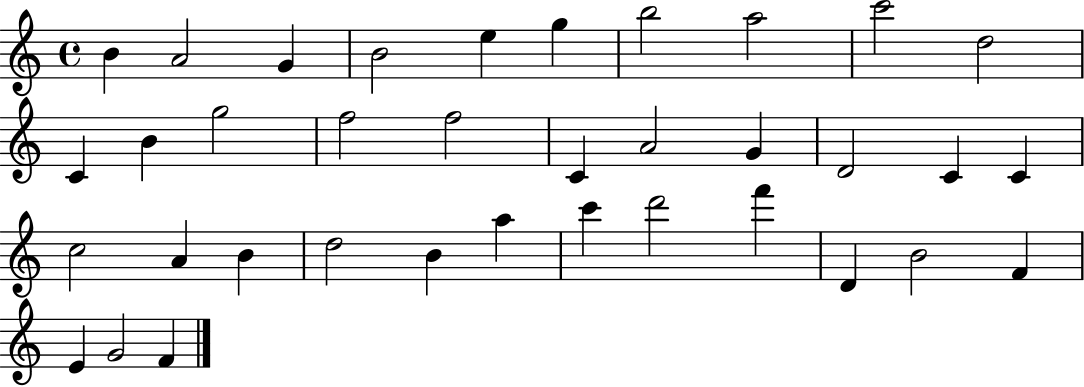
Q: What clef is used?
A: treble